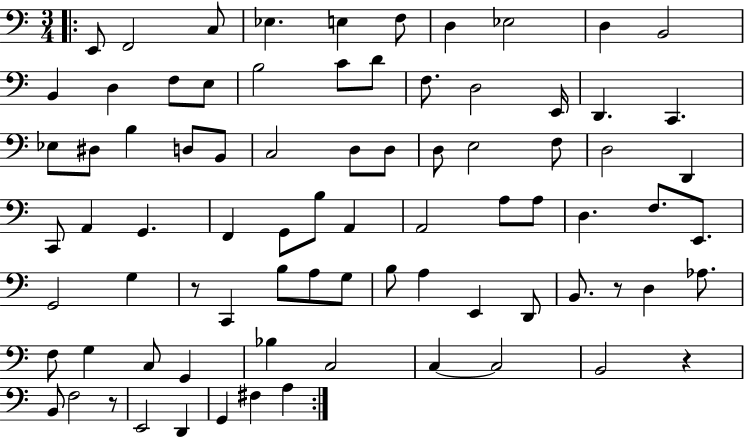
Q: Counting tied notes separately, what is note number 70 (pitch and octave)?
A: B2